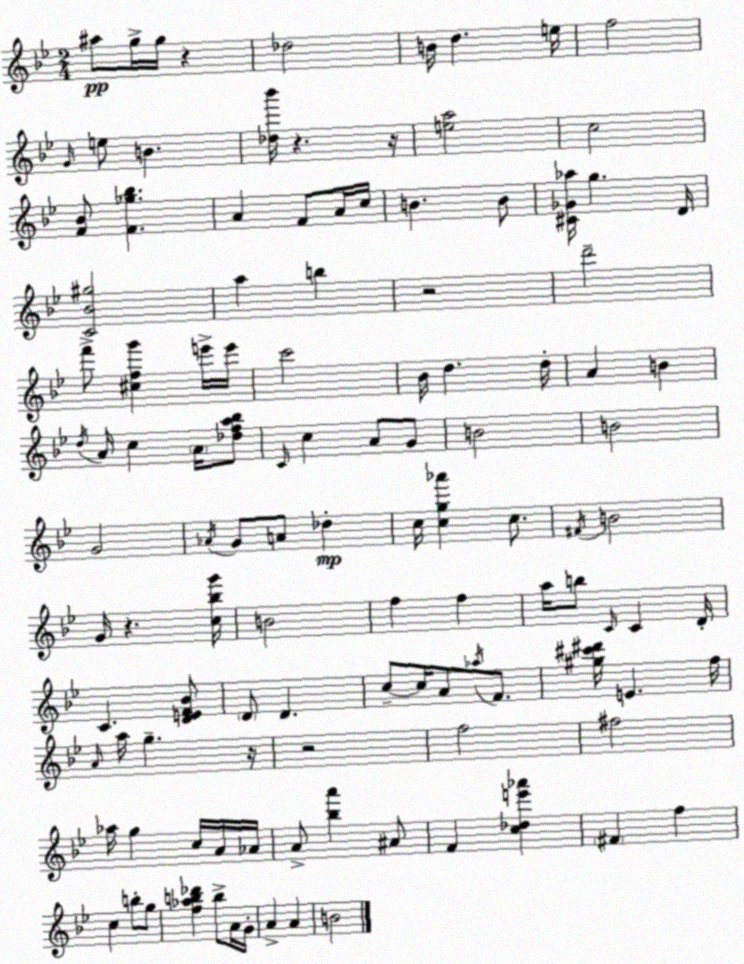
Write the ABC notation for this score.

X:1
T:
M:2/4
L:1/8
K:Bb
!pp!^a !accent!g/2 g/2 z2 | _d4 | =B/2 d3 =e/2 | f4 |
{G/2} =e =B3 | [_db']/2 z3 z/2 | [=ea]4 | c4 |
[FB] [F_gb]3 | A2 F A/2 c/2 | =B3 =B | [^C_G_a]/2 =g3 D/2 |
[CB^g]4 | a2 =b2 | z4 | !tenuto!d'4 |
!accent!f' [^cfg']2 !accent!=e'/2 =e'/2 | c'4 | B/2 d3 .d/2 | A2 =B2 |
{/d/2} A/2 c2 A/2 [_dfab] | {C/2} c2 A G | =B4 | =B4 |
G4 | {/_A/2} G =A !mp!._d2 | c/2 [cg_a']2 c3/2 | {/^F/2} =B4 |
G/2 z3 [cbg']/2 | =B4 | f2 f2 | a/2 =b {C/2} C2 .D/2 |
C3 [D=EFB] | D D3 | !tenuto!c- c/2 A {/_a/2} F3/2 | [^g^c'^d']/2 =E3 f/2 |
{A/2} a/2 !tenuto!g3 z/2 | z4 | f4 | ^f4 |
_a/2 g2 c/2 =A/2 _A/2 | !accent!A [ba']2 ^A | F2 [c_d=e'_a']2 | ^F2 =f2 |
c2 .=b g | [f_a=b_d']2 !accent!=b =A/2 .G/2 | !accent!A2 A2 | =B4 |]